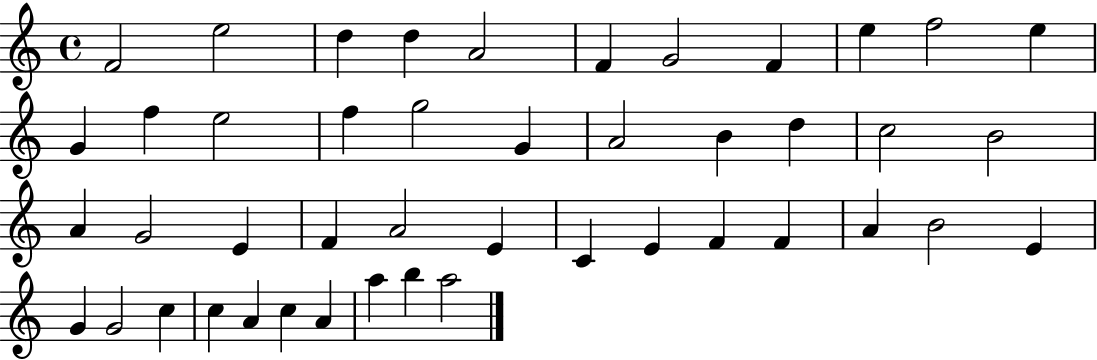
{
  \clef treble
  \time 4/4
  \defaultTimeSignature
  \key c \major
  f'2 e''2 | d''4 d''4 a'2 | f'4 g'2 f'4 | e''4 f''2 e''4 | \break g'4 f''4 e''2 | f''4 g''2 g'4 | a'2 b'4 d''4 | c''2 b'2 | \break a'4 g'2 e'4 | f'4 a'2 e'4 | c'4 e'4 f'4 f'4 | a'4 b'2 e'4 | \break g'4 g'2 c''4 | c''4 a'4 c''4 a'4 | a''4 b''4 a''2 | \bar "|."
}